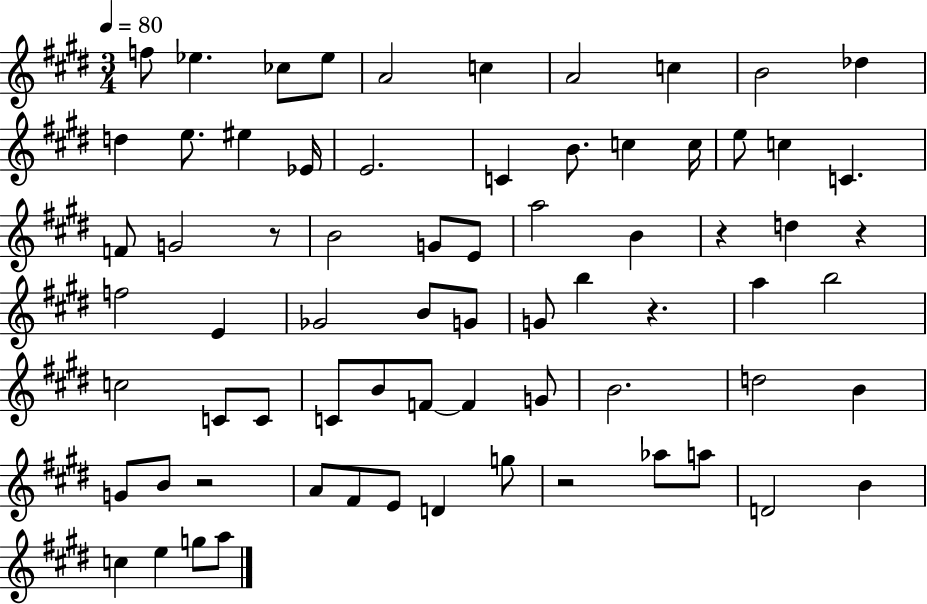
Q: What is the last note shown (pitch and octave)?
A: A5